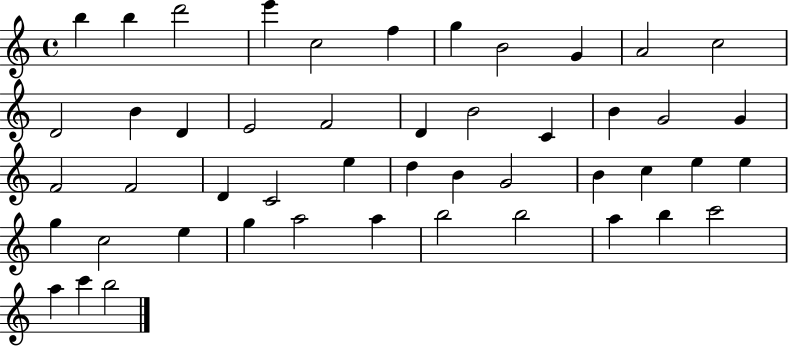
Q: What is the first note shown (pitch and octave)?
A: B5